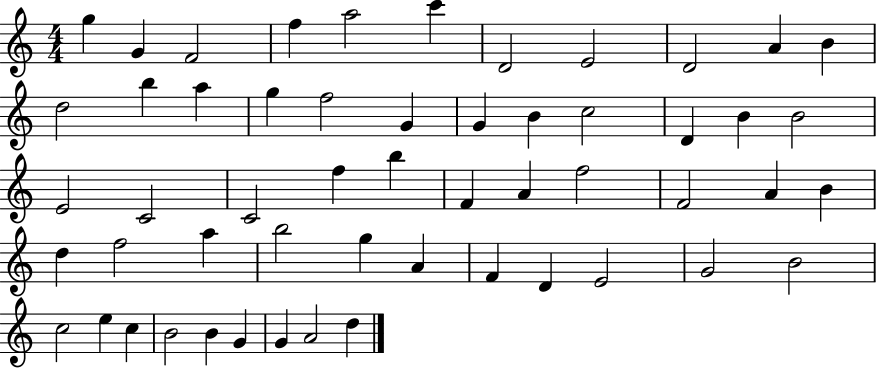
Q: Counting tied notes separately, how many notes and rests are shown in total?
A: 54